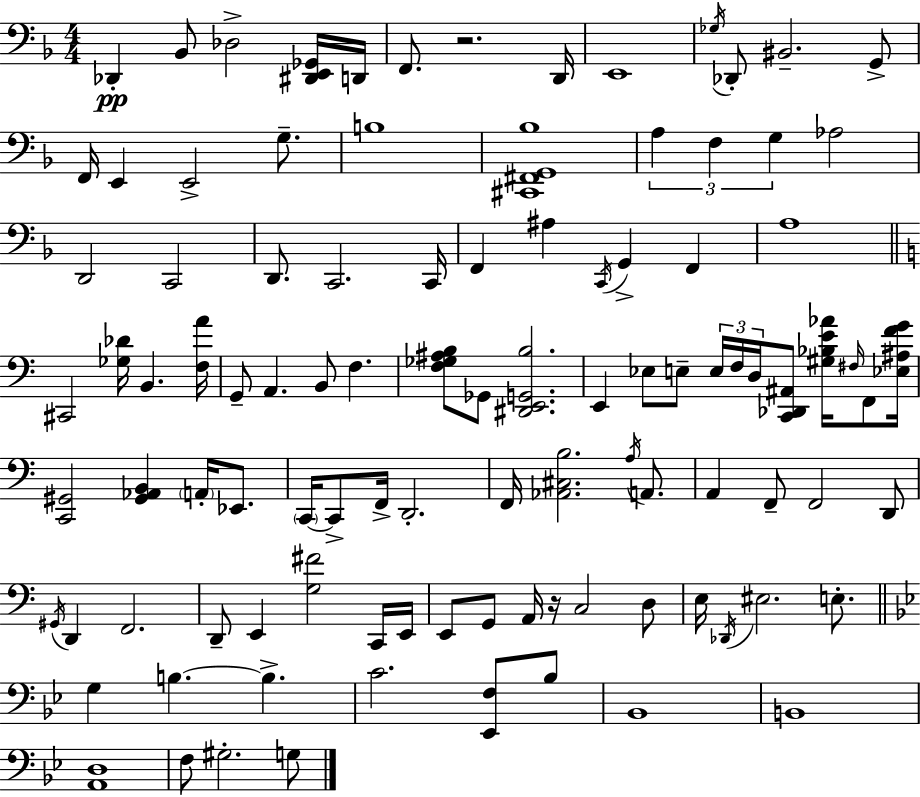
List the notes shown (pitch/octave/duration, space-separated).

Db2/q Bb2/e Db3/h [D#2,E2,Gb2]/s D2/s F2/e. R/h. D2/s E2/w {Gb3/s} Db2/e B#2/h. G2/e F2/s E2/q E2/h G3/e. B3/w [C#2,F#2,G2,Bb3]/w 3(A3/q F3/q G3/q) Ab3/h D2/h C2/h D2/e. C2/h. C2/s F2/q A#3/q {C2/s} G2/q F2/q A3/w C#2/h [Gb3,Db4]/s B2/q. [F3,A4]/s G2/e A2/q. B2/e F3/q. [F3,Gb3,A#3,B3]/e Gb2/e [D#2,E2,G2,B3]/h. E2/q Eb3/e E3/e 3(E3/s F3/s D3/s) [C2,Db2,A#2]/e [G#3,Bb3,E4,Ab4]/s {F#3/s} F2/e [Eb3,A#3,F4,G4]/s [C2,G#2]/h [G#2,Ab2,B2]/q A2/s Eb2/e. C2/s C2/e F2/s D2/h. F2/s [Ab2,C#3,B3]/h. {A3/s} A2/e. A2/q F2/e F2/h D2/e {G#2/s} D2/q F2/h. D2/e E2/q [G3,F#4]/h C2/s E2/s E2/e G2/e A2/s R/s C3/h D3/e E3/s {Db2/s} E#3/h. E3/e. G3/q B3/q. B3/q. C4/h. [Eb2,F3]/e Bb3/e Bb2/w B2/w [A2,D3]/w F3/e G#3/h. G3/e